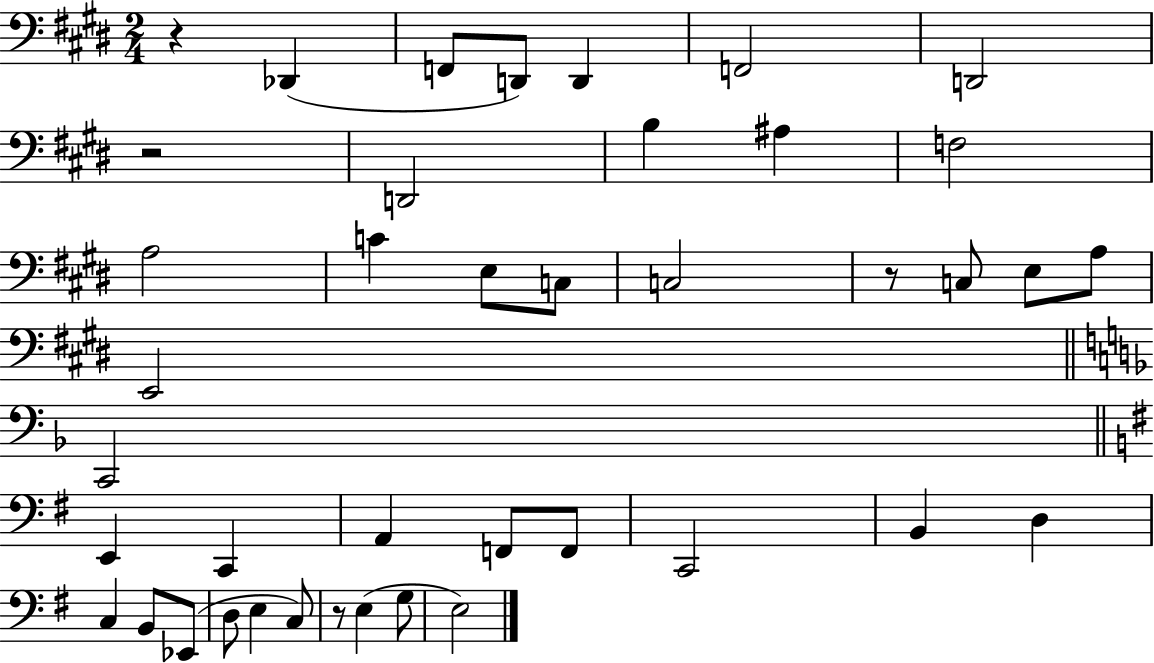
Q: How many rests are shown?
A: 4